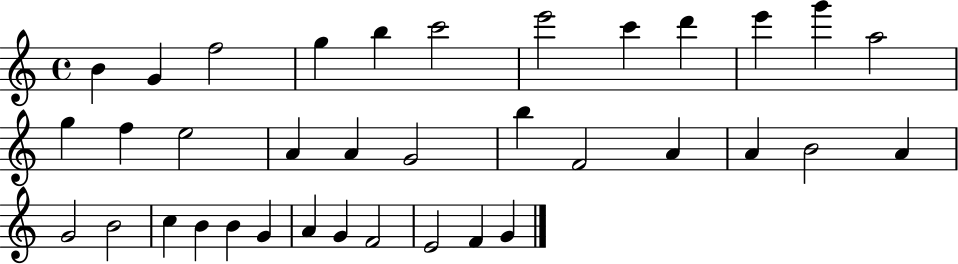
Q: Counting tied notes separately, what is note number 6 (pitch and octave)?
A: C6